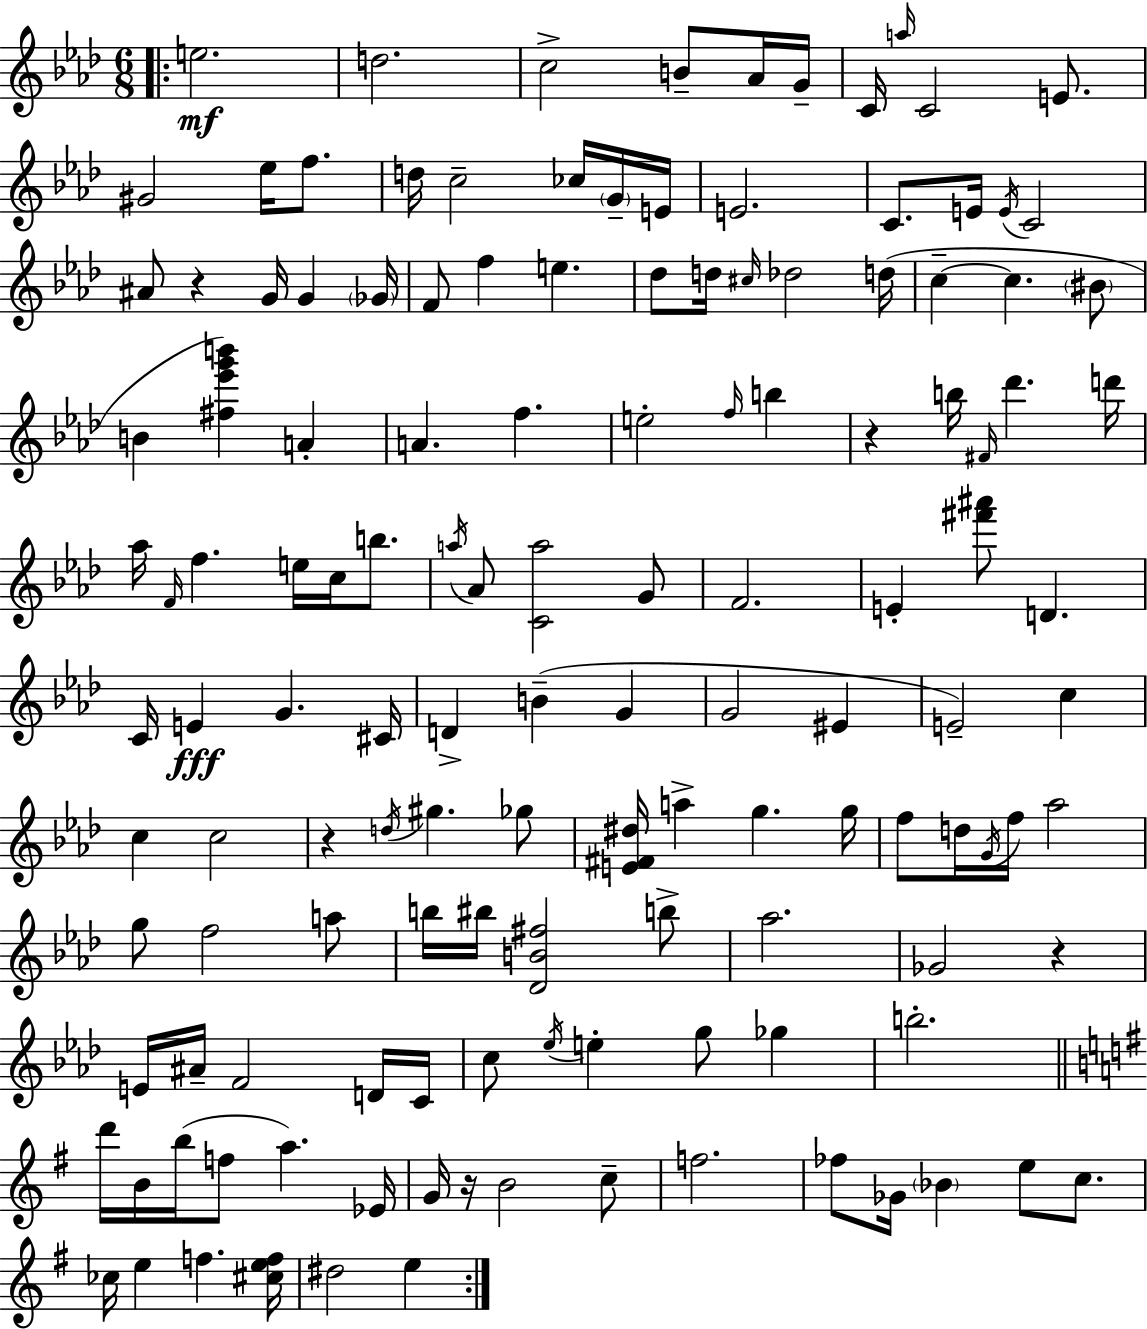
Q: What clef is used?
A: treble